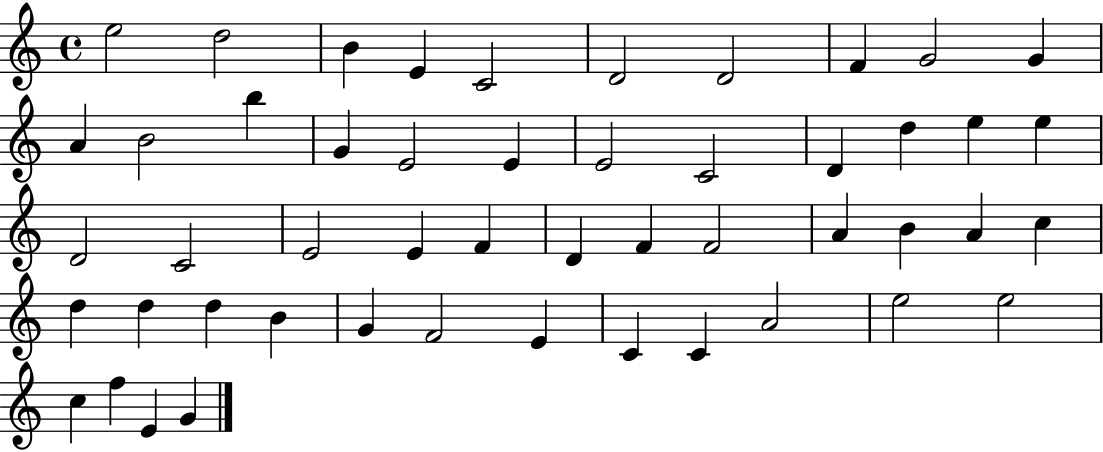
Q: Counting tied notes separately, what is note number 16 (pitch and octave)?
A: E4